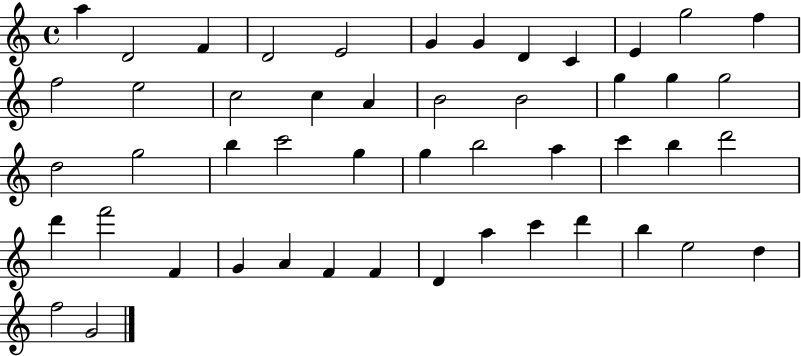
{
  \clef treble
  \time 4/4
  \defaultTimeSignature
  \key c \major
  a''4 d'2 f'4 | d'2 e'2 | g'4 g'4 d'4 c'4 | e'4 g''2 f''4 | \break f''2 e''2 | c''2 c''4 a'4 | b'2 b'2 | g''4 g''4 g''2 | \break d''2 g''2 | b''4 c'''2 g''4 | g''4 b''2 a''4 | c'''4 b''4 d'''2 | \break d'''4 f'''2 f'4 | g'4 a'4 f'4 f'4 | d'4 a''4 c'''4 d'''4 | b''4 e''2 d''4 | \break f''2 g'2 | \bar "|."
}